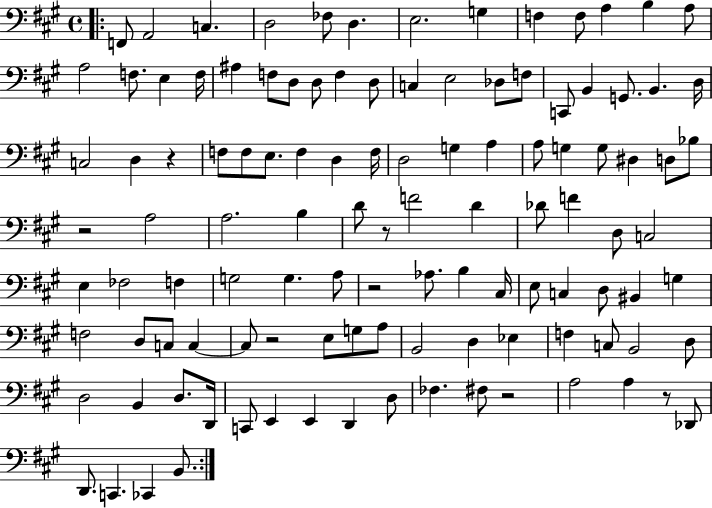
F2/e A2/h C3/q. D3/h Fb3/e D3/q. E3/h. G3/q F3/q F3/e A3/q B3/q A3/e A3/h F3/e. E3/q F3/s A#3/q F3/e D3/e D3/e F3/q D3/e C3/q E3/h Db3/e F3/e C2/e B2/q G2/e. B2/q. D3/s C3/h D3/q R/q F3/e F3/e E3/e. F3/q D3/q F3/s D3/h G3/q A3/q A3/e G3/q G3/e D#3/q D3/e Bb3/e R/h A3/h A3/h. B3/q D4/e R/e F4/h D4/q Db4/e F4/q D3/e C3/h E3/q Fb3/h F3/q G3/h G3/q. A3/e R/h Ab3/e. B3/q C#3/s E3/e C3/q D3/e B#2/q G3/q F3/h D3/e C3/e C3/q C3/e R/h E3/e G3/e A3/e B2/h D3/q Eb3/q F3/q C3/e B2/h D3/e D3/h B2/q D3/e. D2/s C2/e E2/q E2/q D2/q D3/e Fb3/q. F#3/e R/h A3/h A3/q R/e Db2/e D2/e. C2/q. Cb2/q B2/e.